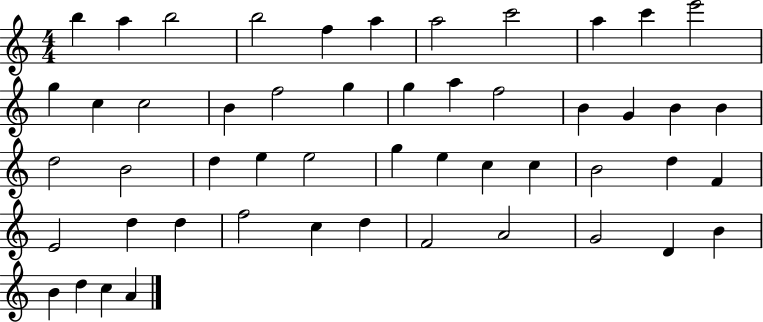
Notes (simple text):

B5/q A5/q B5/h B5/h F5/q A5/q A5/h C6/h A5/q C6/q E6/h G5/q C5/q C5/h B4/q F5/h G5/q G5/q A5/q F5/h B4/q G4/q B4/q B4/q D5/h B4/h D5/q E5/q E5/h G5/q E5/q C5/q C5/q B4/h D5/q F4/q E4/h D5/q D5/q F5/h C5/q D5/q F4/h A4/h G4/h D4/q B4/q B4/q D5/q C5/q A4/q